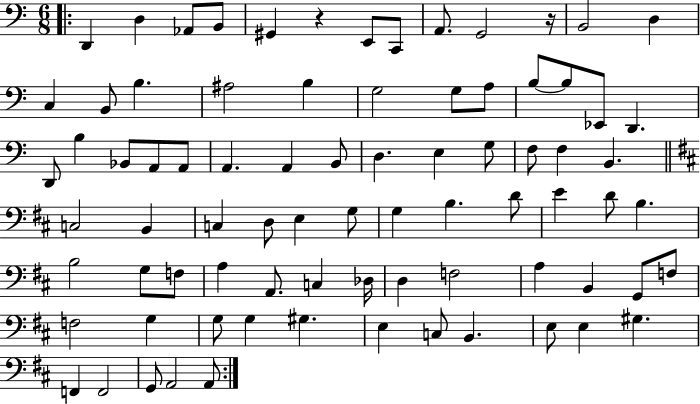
D2/q D3/q Ab2/e B2/e G#2/q R/q E2/e C2/e A2/e. G2/h R/s B2/h D3/q C3/q B2/e B3/q. A#3/h B3/q G3/h G3/e A3/e B3/e B3/e Eb2/e D2/q. D2/e B3/q Bb2/e A2/e A2/e A2/q. A2/q B2/e D3/q. E3/q G3/e F3/e F3/q B2/q. C3/h B2/q C3/q D3/e E3/q G3/e G3/q B3/q. D4/e E4/q D4/e B3/q. B3/h G3/e F3/e A3/q A2/e. C3/q Db3/s D3/q F3/h A3/q B2/q G2/e F3/e F3/h G3/q G3/e G3/q G#3/q. E3/q C3/e B2/q. E3/e E3/q G#3/q. F2/q F2/h G2/e A2/h A2/e